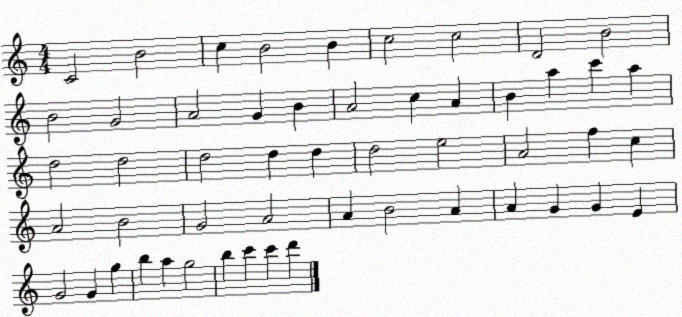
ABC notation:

X:1
T:
M:4/4
L:1/8
K:C
C4 B4 | c2 B4 B2 | c4 c4 | D4 B4 |
B4 G4 | A4 G2 B2 | A4 c2 A2 | B2 a2 c'2 a2 |
d4 d4 | d4 d2 d2 | d4 e4 | A4 f2 c2 |
A4 B4 | G4 A4 | A2 B4 A2 | A2 G2 G2 E2 |
G4 G2 g2 | b2 a2 g4 | b2 c'2 c'2 d'2 |]